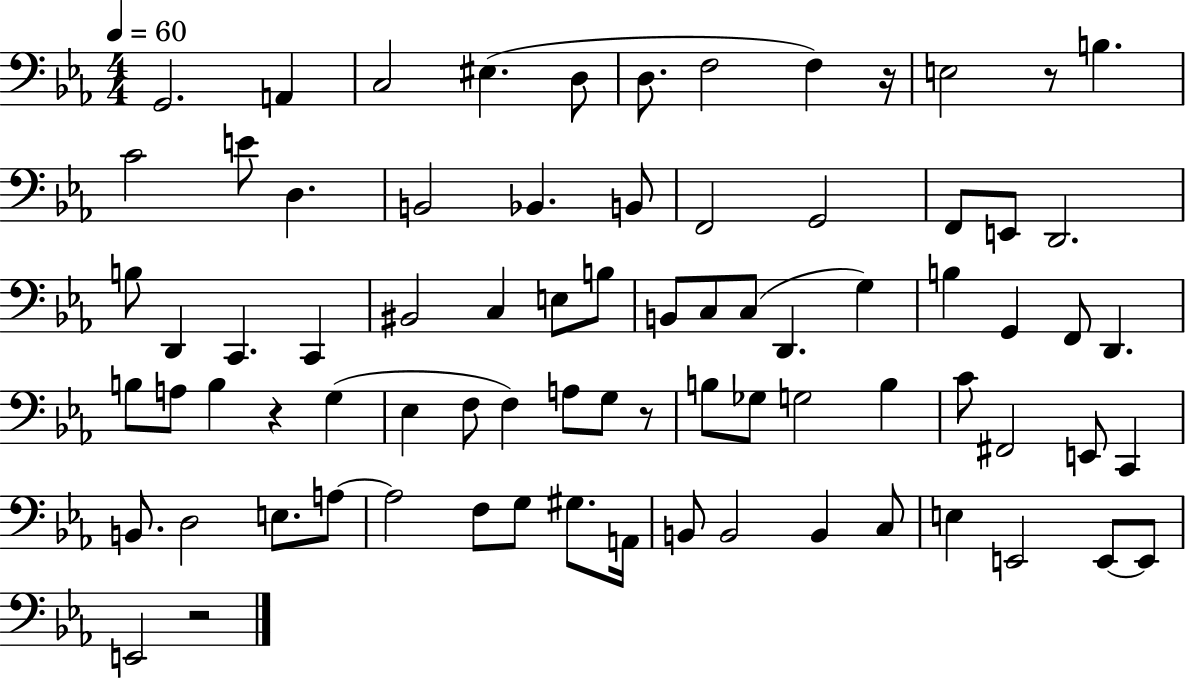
{
  \clef bass
  \numericTimeSignature
  \time 4/4
  \key ees \major
  \tempo 4 = 60
  g,2. a,4 | c2 eis4.( d8 | d8. f2 f4) r16 | e2 r8 b4. | \break c'2 e'8 d4. | b,2 bes,4. b,8 | f,2 g,2 | f,8 e,8 d,2. | \break b8 d,4 c,4. c,4 | bis,2 c4 e8 b8 | b,8 c8 c8( d,4. g4) | b4 g,4 f,8 d,4. | \break b8 a8 b4 r4 g4( | ees4 f8 f4) a8 g8 r8 | b8 ges8 g2 b4 | c'8 fis,2 e,8 c,4 | \break b,8. d2 e8. a8~ | a2 f8 g8 gis8. a,16 | b,8 b,2 b,4 c8 | e4 e,2 e,8~ e,8 | \break e,2 r2 | \bar "|."
}